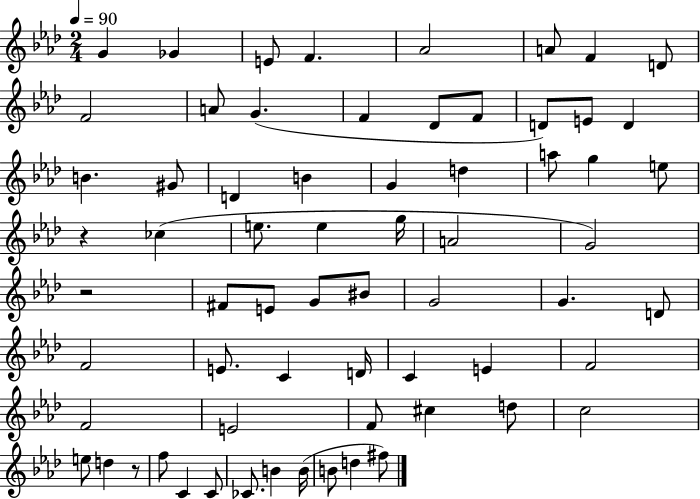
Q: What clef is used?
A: treble